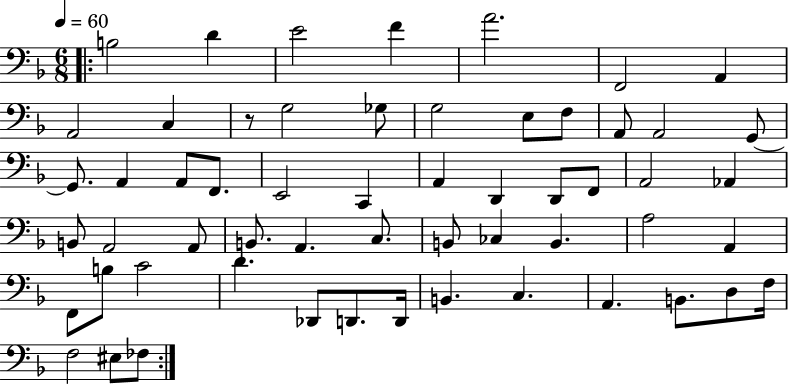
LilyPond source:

{
  \clef bass
  \numericTimeSignature
  \time 6/8
  \key f \major
  \tempo 4 = 60
  \repeat volta 2 { \bar ".|:" b2 d'4 | e'2 f'4 | a'2. | f,2 a,4 | \break a,2 c4 | r8 g2 ges8 | g2 e8 f8 | a,8 a,2 g,8~ | \break g,8. a,4 a,8 f,8. | e,2 c,4 | a,4 d,4 d,8 f,8 | a,2 aes,4 | \break b,8 a,2 a,8 | b,8. a,4. c8. | b,8 ces4 b,4. | a2 a,4 | \break f,8 b8 c'2 | d'4. des,8 d,8. d,16 | b,4. c4. | a,4. b,8. d8 f16 | \break f2 eis8 fes8 | }
}